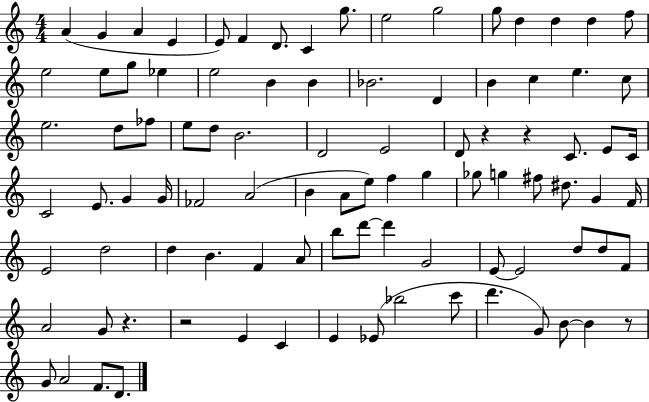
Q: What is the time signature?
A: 4/4